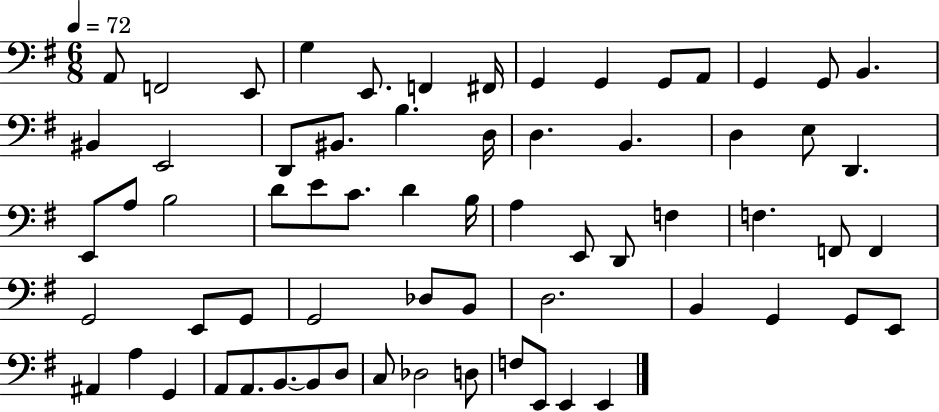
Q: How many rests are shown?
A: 0